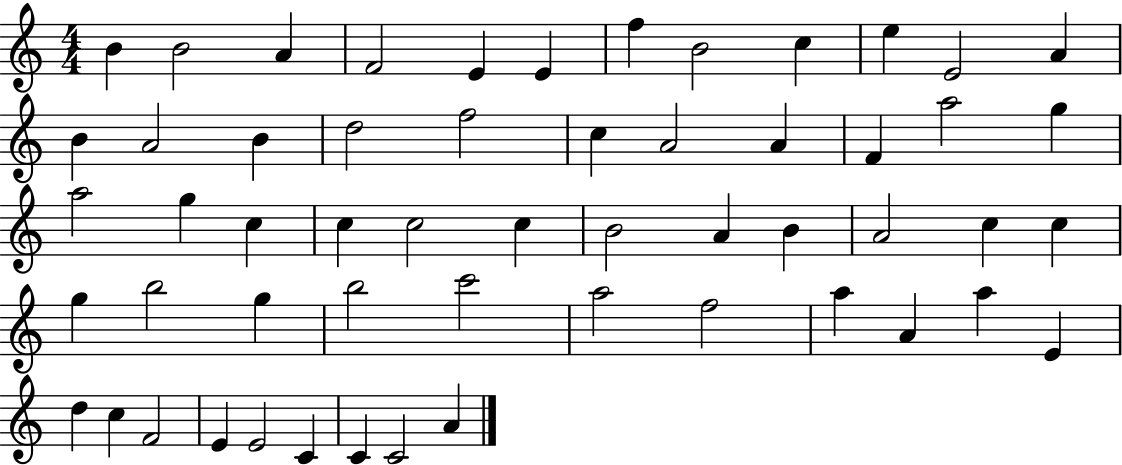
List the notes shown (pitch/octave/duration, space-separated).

B4/q B4/h A4/q F4/h E4/q E4/q F5/q B4/h C5/q E5/q E4/h A4/q B4/q A4/h B4/q D5/h F5/h C5/q A4/h A4/q F4/q A5/h G5/q A5/h G5/q C5/q C5/q C5/h C5/q B4/h A4/q B4/q A4/h C5/q C5/q G5/q B5/h G5/q B5/h C6/h A5/h F5/h A5/q A4/q A5/q E4/q D5/q C5/q F4/h E4/q E4/h C4/q C4/q C4/h A4/q